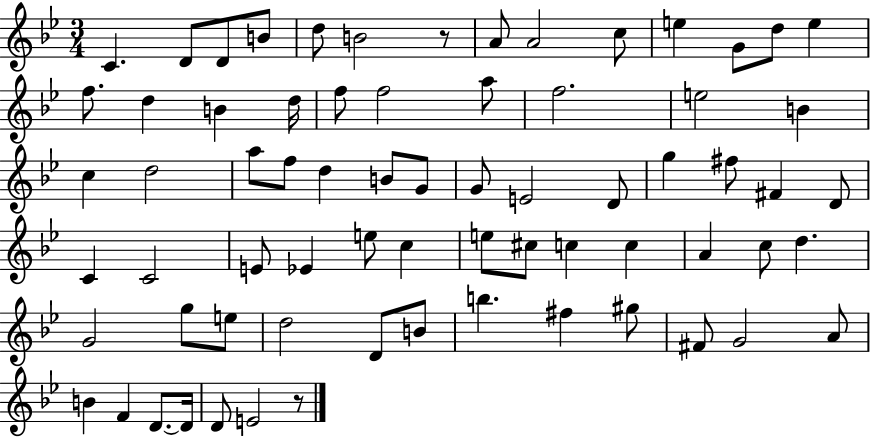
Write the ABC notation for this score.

X:1
T:
M:3/4
L:1/8
K:Bb
C3 D D =B | d =B4 z | A A4 c | =e2 G d =e2 |
f3/2 d2 =B2 d/2 | f f4 a | f6 | =e4 =B2 |
c2 d4 | a f d2 =B G | G =E4 D | g2 ^f ^F2 D |
C2 C4 | =E _E2 =e c2 | =e ^c =c2 =c2 | A2 c d3 |
G4 g =e | d4 D =B | =b3 ^f2 ^g | ^F G4 A |
=B2 F2 D3/2- D/2 | D =E4 z |]